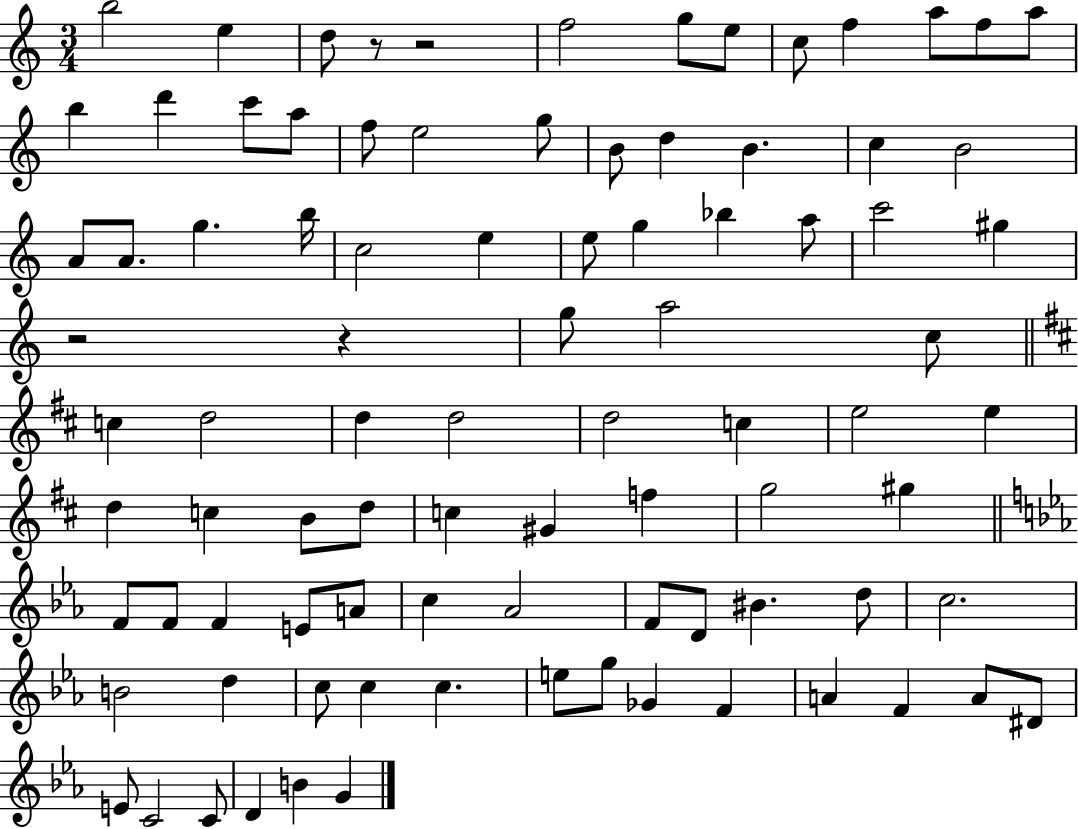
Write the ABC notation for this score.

X:1
T:
M:3/4
L:1/8
K:C
b4 e2 | d z z4 | f4 g e | c f2 a f a |
b2 d'2 c' a | f e4 g | B d2 B3 | c2 B4 |
A A3/2 g3 b/2 | c4 e2 | e g2 _b2 a | c'4 ^g2 |
z4 z2 | g a4 c ||
K:Bm
=c2 d4 | d2 d4 | d4 =c2 | e4 e2 |
d2 =c2 B d | =c2 ^G2 =f2 | g4 ^g2 ||
K:Eb
F F F2 =E =A | c2 A4 | F D ^B3 d | c6 |
=B4 d2 | c c2 c3 | =e g _G2 F2 | =A2 F2 =A ^D |
=E C4 C | D2 =B2 G2 |]